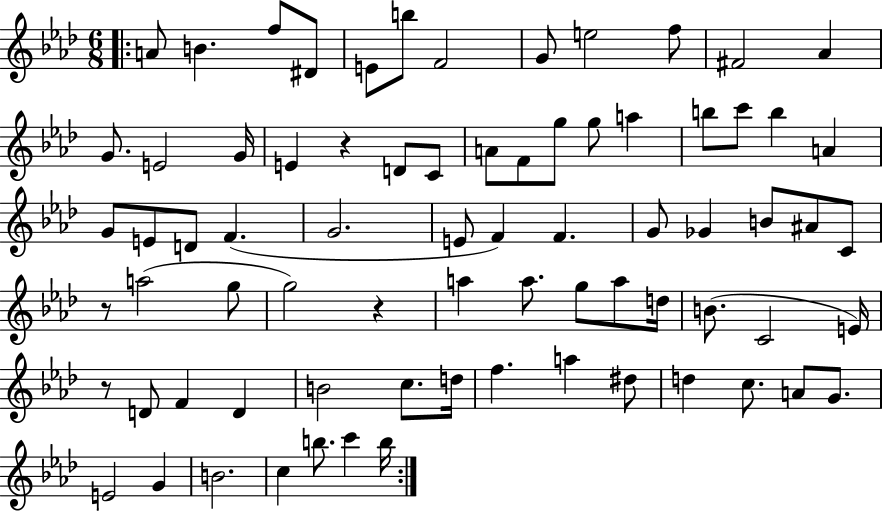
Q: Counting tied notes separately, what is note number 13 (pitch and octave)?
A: G4